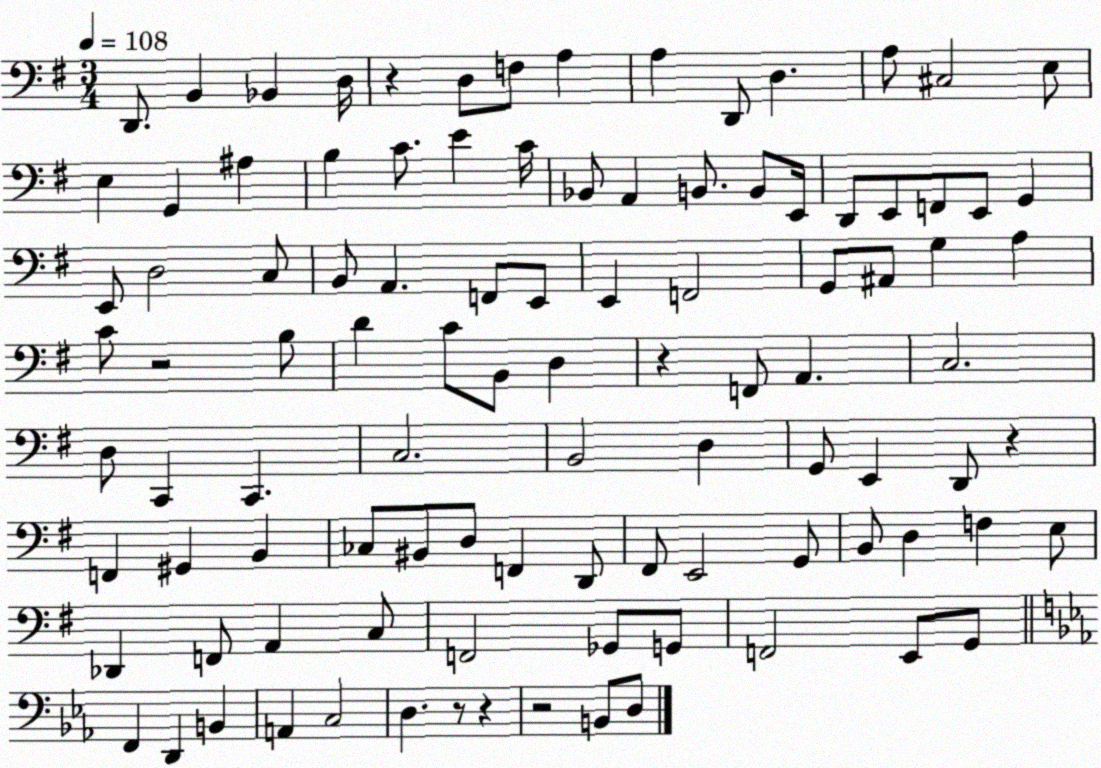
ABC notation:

X:1
T:
M:3/4
L:1/8
Q:1/4=108
K:G clef=bass
D,,3/2 B,,2 _B,,2 D,/2 | z2 D, =F, A,2 | A,2 D,, D,3 | A, ^C,4 E, |
E,2 G,,2 ^A,2 | B,2 C3/2 E2 C/2 | _B,, A,,2 =B,,3/2 =B,, E,,/2 | D,, E,, =F,, E,, G,,2 |
E,, D,4 C, | B,, A,,3 =F,, E,, | E,,2 =F,,4 | G,, ^A,, G,2 =A,2 |
C z4 B, | D2 C B,, D,2 | z2 =F,, A,,3 | C,6 |
D, C,,2 C,,3 | C,6 | B,,4 D,2 | G,, E,,2 D,, z2 |
=F,,2 ^G,,2 B,,2 | _C, ^B,, D, =F,,2 D,, | F,, E,,4 G,, | B,, D,2 =F,2 E, |
_D,,2 =F,, A,,2 C, | =F,,4 _G,, =G,, | =F,,4 E,, G,, ||
K:Cm clef=bass
F,,2 D,,2 =B,,2 | =A,,2 C,4 | D,3 z z2 | z4 =B,, D, |]